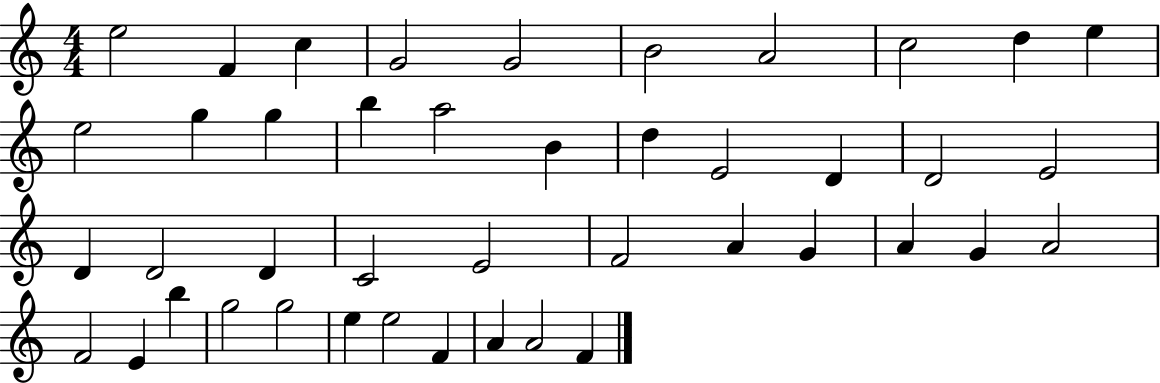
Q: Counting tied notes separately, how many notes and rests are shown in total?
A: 43